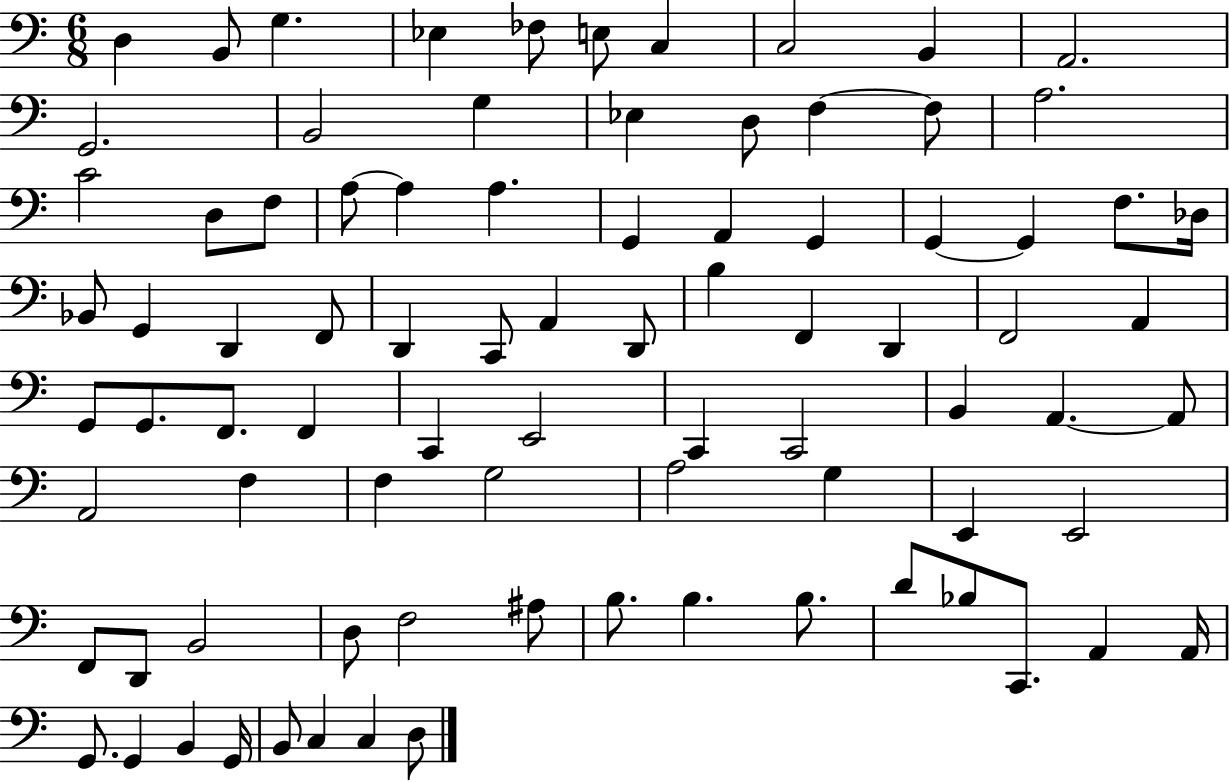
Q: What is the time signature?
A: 6/8